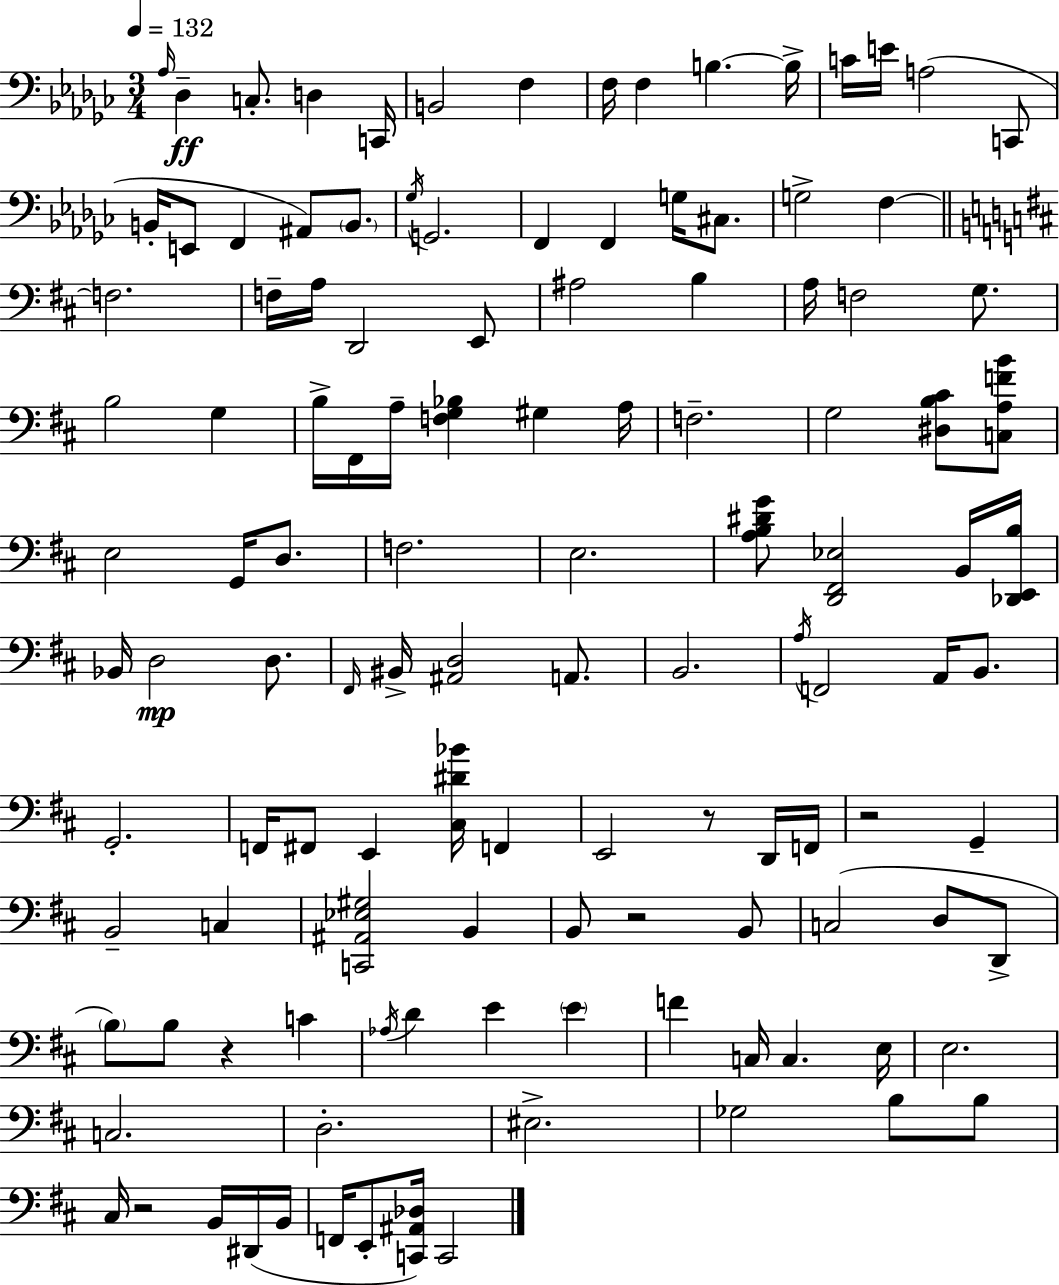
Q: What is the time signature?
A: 3/4